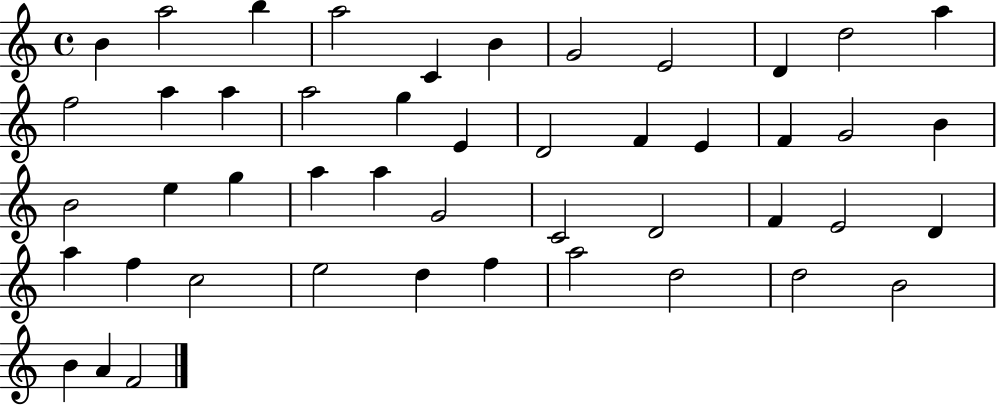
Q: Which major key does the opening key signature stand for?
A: C major